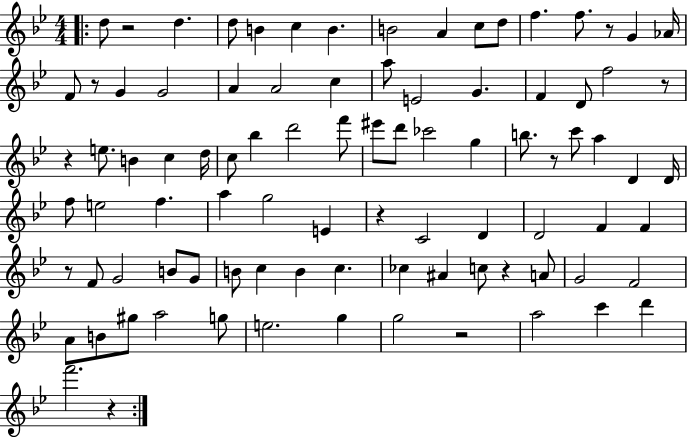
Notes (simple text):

D5/e R/h D5/q. D5/e B4/q C5/q B4/q. B4/h A4/q C5/e D5/e F5/q. F5/e. R/e G4/q Ab4/s F4/e R/e G4/q G4/h A4/q A4/h C5/q A5/e E4/h G4/q. F4/q D4/e F5/h R/e R/q E5/e. B4/q C5/q D5/s C5/e Bb5/q D6/h F6/e E#6/e D6/e Cb6/h G5/q B5/e. R/e C6/e A5/q D4/q D4/s F5/e E5/h F5/q. A5/q G5/h E4/q R/q C4/h D4/q D4/h F4/q F4/q R/e F4/e G4/h B4/e G4/e B4/e C5/q B4/q C5/q. Cb5/q A#4/q C5/e R/q A4/e G4/h F4/h A4/e B4/e G#5/e A5/h G5/e E5/h. G5/q G5/h R/h A5/h C6/q D6/q F6/h. R/q